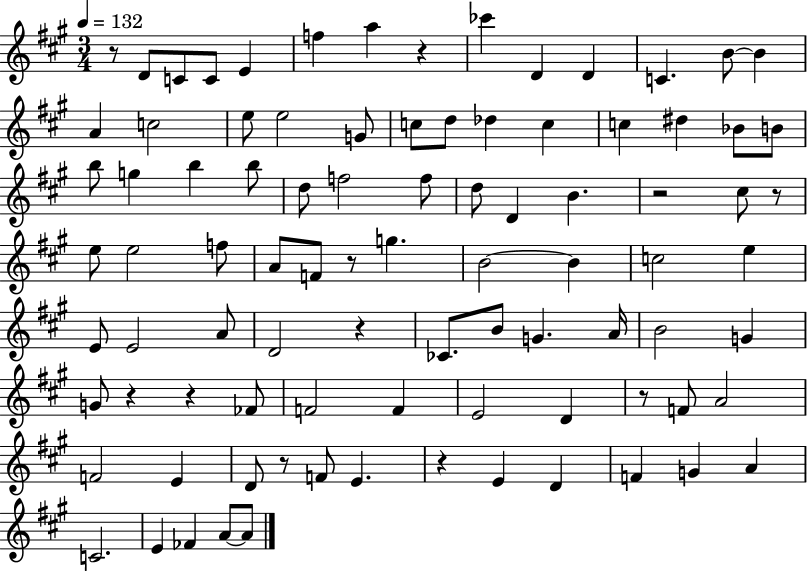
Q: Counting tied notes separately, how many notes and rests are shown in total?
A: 90